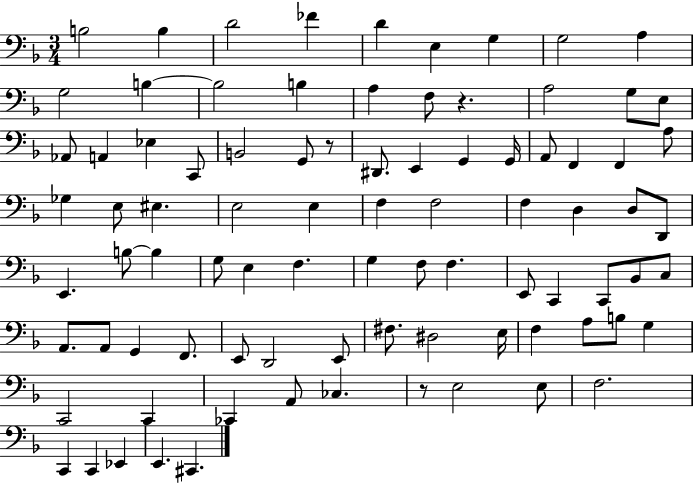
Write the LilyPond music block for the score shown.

{
  \clef bass
  \numericTimeSignature
  \time 3/4
  \key f \major
  b2 b4 | d'2 fes'4 | d'4 e4 g4 | g2 a4 | \break g2 b4~ | b2 b4 | a4 f8 r4. | a2 g8 e8 | \break aes,8 a,4 ees4 c,8 | b,2 g,8 r8 | dis,8. e,4 g,4 g,16 | a,8 f,4 f,4 a8 | \break ges4 e8 eis4. | e2 e4 | f4 f2 | f4 d4 d8 d,8 | \break e,4. b8~ b4 | g8 e4 f4. | g4 f8 f4. | e,8 c,4 c,8 bes,8 c8 | \break a,8. a,8 g,4 f,8. | e,8 d,2 e,8 | fis8. dis2 e16 | f4 a8 b8 g4 | \break c,2 c,4 | ces,4 a,8 ces4. | r8 e2 e8 | f2. | \break c,4 c,4 ees,4 | e,4. cis,4. | \bar "|."
}